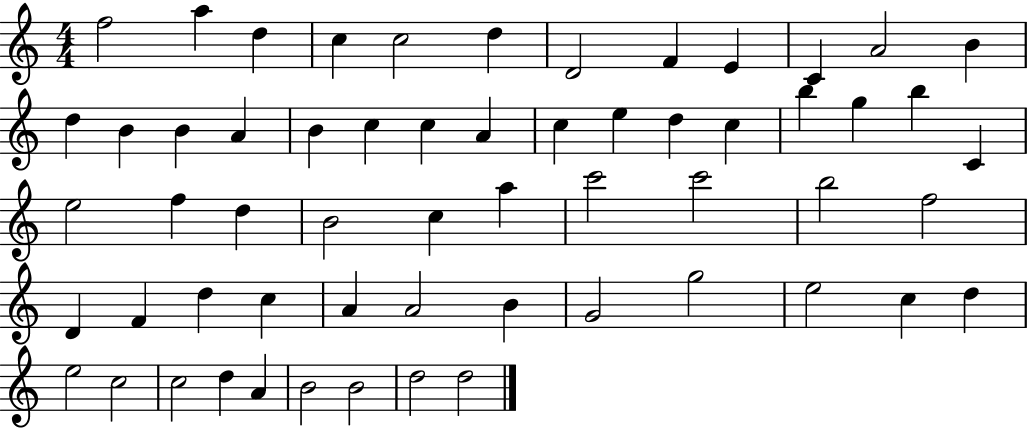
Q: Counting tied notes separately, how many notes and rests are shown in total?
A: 59